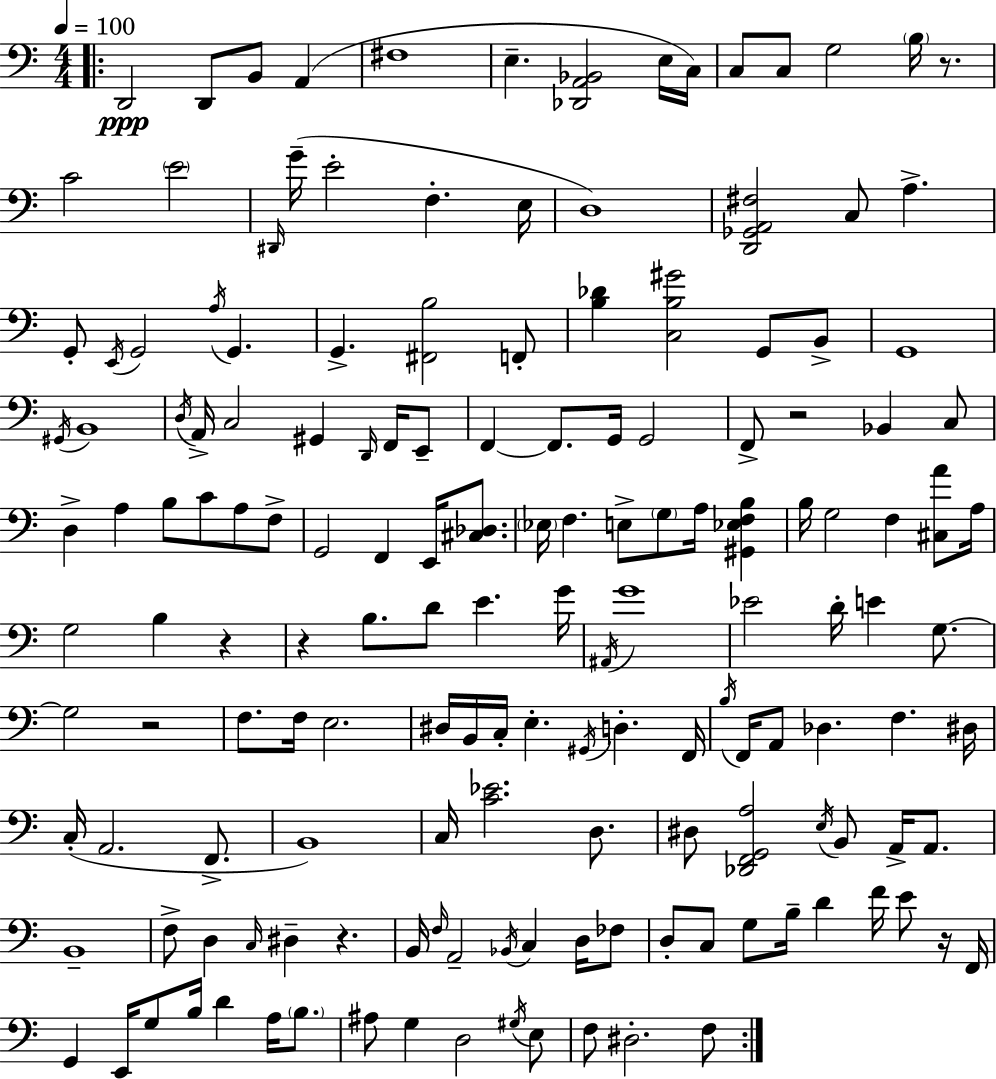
{
  \clef bass
  \numericTimeSignature
  \time 4/4
  \key a \minor
  \tempo 4 = 100
  \repeat volta 2 { \bar ".|:" d,2\ppp d,8 b,8 a,4( | fis1 | e4.-- <des, a, bes,>2 e16 c16) | c8 c8 g2 \parenthesize b16 r8. | \break c'2 \parenthesize e'2 | \grace { dis,16 }( g'16-- e'2-. f4.-. e16 | d1) | <d, ges, a, fis>2 c8 a4.-> | \break g,8-. \acciaccatura { e,16 } g,2 \acciaccatura { a16 } g,4. | g,4.-> <fis, b>2 f,8-. | <b des'>4 <c b gis'>2 g,8 b,8-> | g,1 | \break \acciaccatura { gis,16 } b,1 | \acciaccatura { d16 } a,16-> c2 gis,4 \grace { d,16 } f,16 e,8-- | f,4~ f,8. g,16 g,2 | f,8-> r2 bes,4 c8 | \break d4-> a4 b8 c'8 a8 f8-> | g,2 f,4 e,16 <cis des>8. | \parenthesize ees16 f4. e8-> \parenthesize g8 a16 <gis, ees f b>4 | b16 g2 f4 <cis a'>8 a16 | \break g2 b4 r4 | r4 b8. d'8 e'4. g'16 | \acciaccatura { ais,16 } g'1 | ees'2 d'16-. e'4 g8.~ | \break g2 r2 | f8. f16 e2. | dis16 b,16 c16-. e4.-. \acciaccatura { gis,16 } d4.-. f,16 | \acciaccatura { b16 } f,16 a,8 des4. f4. dis16 | \break c16-.( a,2. f,8.-> | b,1) | c16 <c' ees'>2. d8. | dis8 <des, f, g, a>2 \acciaccatura { e16 } b,8 a,16-> a,8. | \break b,1-- | f8-> d4 \grace { c16 } dis4-- r4. | b,16 \grace { f16 } a,2-- \acciaccatura { bes,16 } c4 d16 fes8 | d8-. c8 g8 b16-- d'4 f'16 e'8 r16 f,16 | \break g,4 e,16 g8 b16 d'4 a16 \parenthesize b8. | ais8 g4 d2 \acciaccatura { gis16 } e8 | f8 dis2.-. f8 | }
}